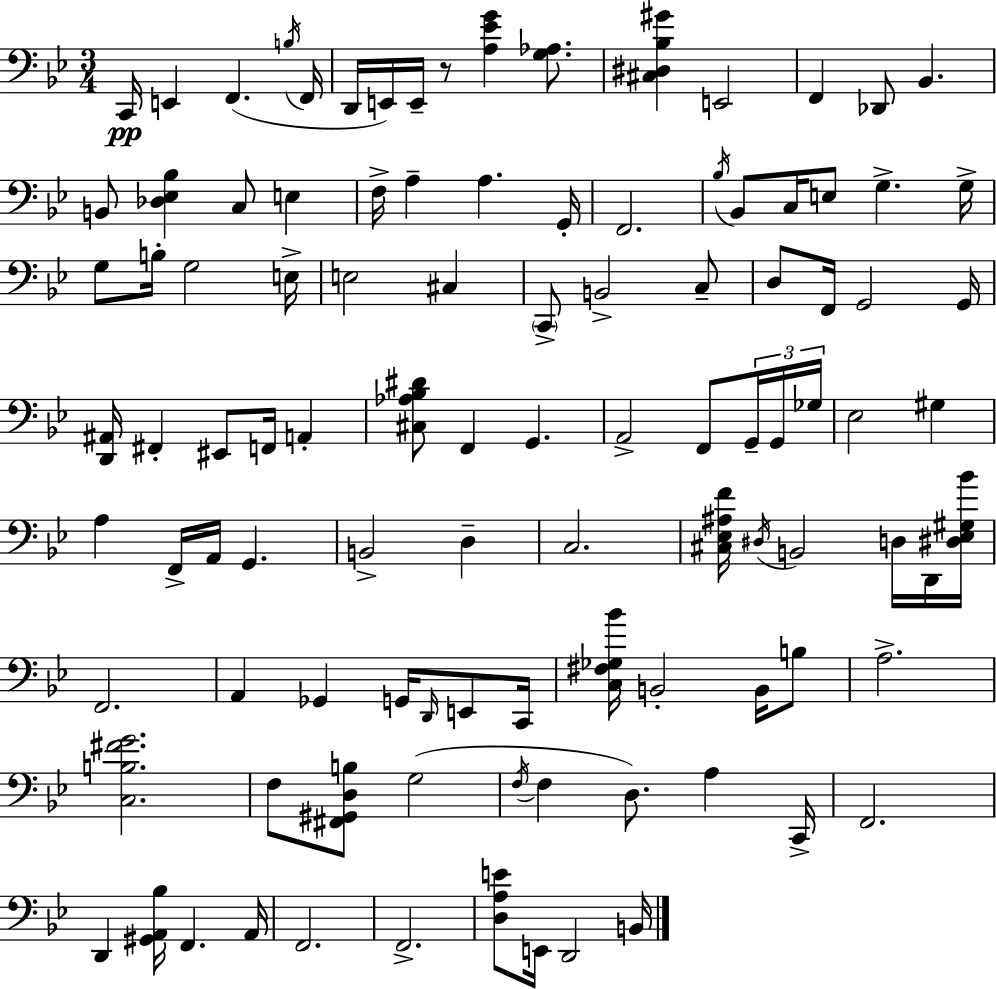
{
  \clef bass
  \numericTimeSignature
  \time 3/4
  \key bes \major
  c,16\pp e,4 f,4.( \acciaccatura { b16 } f,16 | d,16 e,16) e,16-- r8 <a ees' g'>4 <g aes>8. | <cis dis bes gis'>4 e,2 | f,4 des,8 bes,4. | \break b,8 <des ees bes>4 c8 e4 | f16-> a4-- a4. g,16-. | f,2. | \acciaccatura { bes16 } bes,8 c16 e8 g4.-> g16-> | \break g8 b16-. g2 e16-> | e2 cis4 | \parenthesize c,8-> b,2-> c8-- | d8 f,16 g,2 g,16 | \break <d, ais,>16 fis,4-. eis,8 f,16 a,4-. | <cis aes bes dis'>8 f,4 g,4. | a,2-> f,8 \tuplet 3/2 { g,16-- g,16 ges16 } | ees2 gis4 | \break a4 f,16-> a,16 g,4. | b,2-> d4-- | c2. | <cis ees ais f'>16 \acciaccatura { dis16 } b,2 d16 d,16 <dis ees gis bes'>16 | \break f,2. | a,4 ges,4 g,16 \grace { d,16 } e,8 c,16 | <c fis ges bes'>16 b,2-. b,16 b8 | a2.-> | \break <c b fis' g'>2. | f8 <fis, gis, d b>8 g2( | \acciaccatura { f16 } f4 d8.) a4 c,16-> | f,2. | \break d,4 <gis, a, bes>16 f,4. a,16 | f,2. | f,2.-> | <d a e'>8 e,16 d,2 b,16 | \break \bar "|."
}